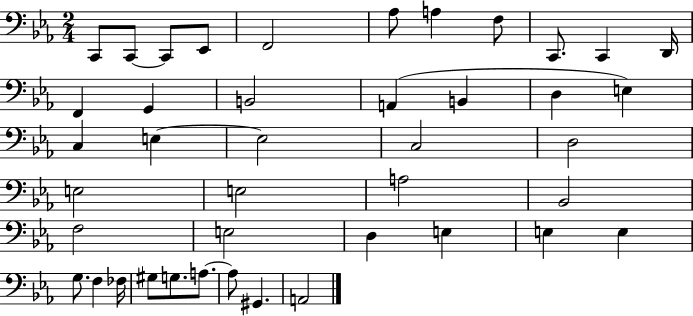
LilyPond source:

{
  \clef bass
  \numericTimeSignature
  \time 2/4
  \key ees \major
  c,8 c,8~ c,8 ees,8 | f,2 | aes8 a4 f8 | c,8. c,4 d,16 | \break f,4 g,4 | b,2 | a,4( b,4 | d4 e4) | \break c4 e4~ | e2 | c2 | d2 | \break e2 | e2 | a2 | bes,2 | \break f2 | e2 | d4 e4 | e4 e4 | \break g8. f4 fes16 | gis8 g8. a8.~ | a8 gis,4. | a,2 | \break \bar "|."
}